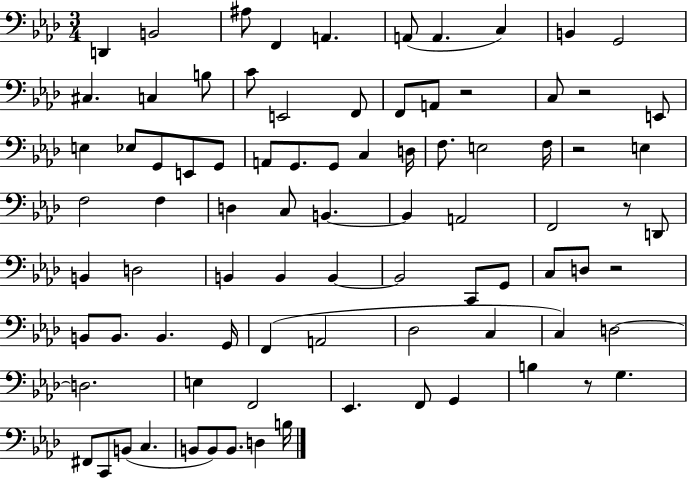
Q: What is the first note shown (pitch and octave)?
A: D2